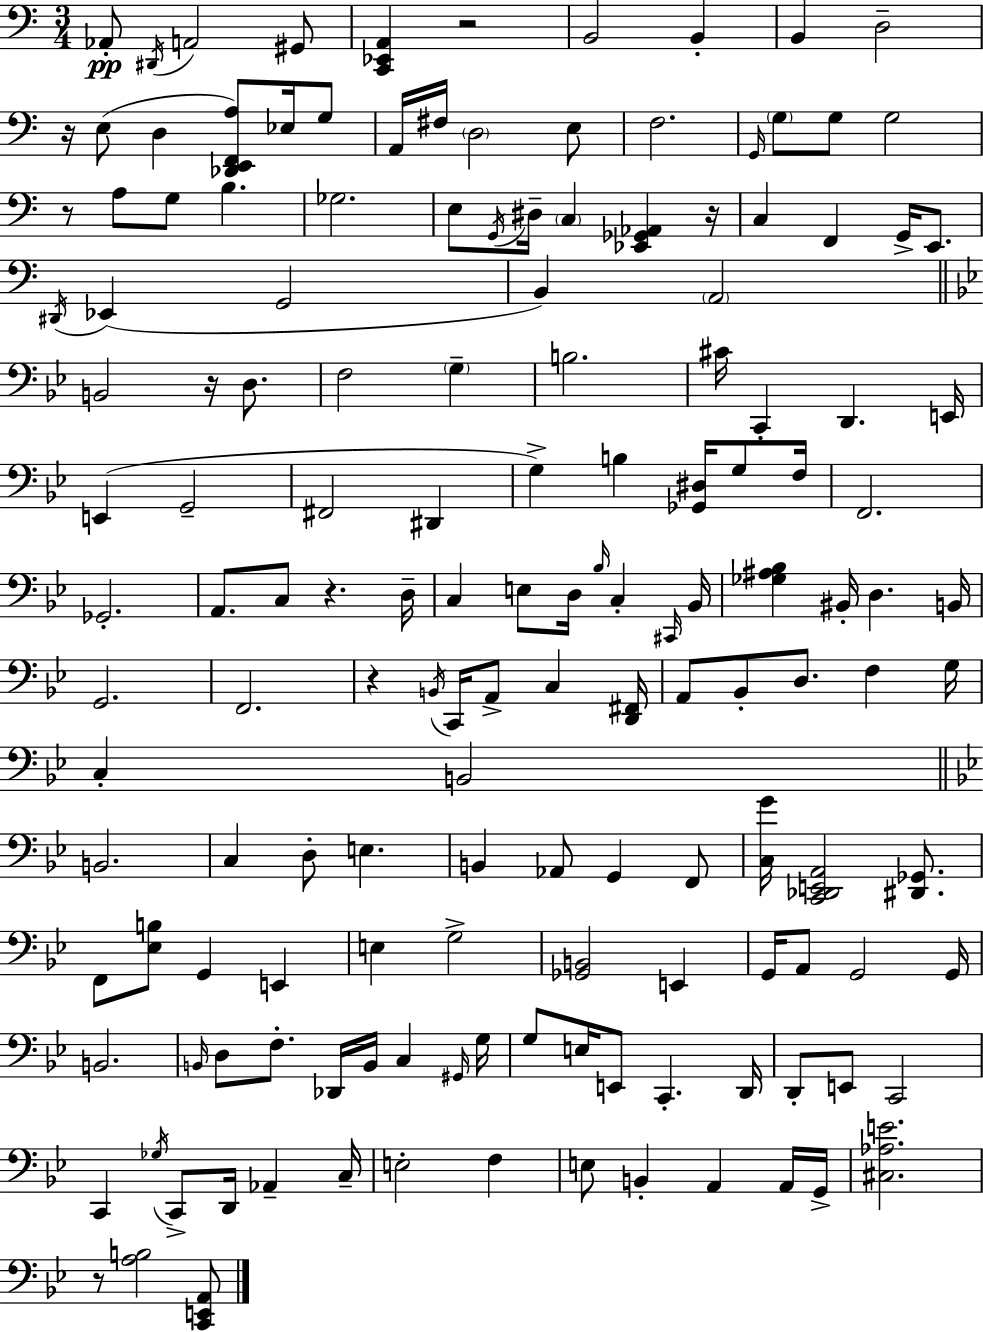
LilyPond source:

{
  \clef bass
  \numericTimeSignature
  \time 3/4
  \key a \minor
  aes,8-.\pp \acciaccatura { dis,16 } a,2 gis,8 | <c, ees, a,>4 r2 | b,2 b,4-. | b,4 d2-- | \break r16 e8( d4 <des, e, f, a>8) ees16 g8 | a,16 fis16 \parenthesize d2 e8 | f2. | \grace { g,16 } \parenthesize g8 g8 g2 | \break r8 a8 g8 b4. | ges2. | e8 \acciaccatura { g,16 } dis16-- \parenthesize c4 <ees, ges, aes,>4 r16 | c4 f,4 g,16-> e,8. | \break \acciaccatura { dis,16 }( ees,4 g,2 | b,4) \parenthesize a,2 | \bar "||" \break \key bes \major b,2 r16 d8. | f2 \parenthesize g4-- | b2. | cis'16 c,4-. d,4. e,16 | \break e,4( g,2-- | fis,2 dis,4 | g4->) b4 <ges, dis>16 g8 f16 | f,2. | \break ges,2.-. | a,8. c8 r4. d16-- | c4 e8 d16 \grace { bes16 } c4-. \grace { cis,16 } bes,16 | <ges ais bes>4 bis,16-. d4. b,16 | \break g,2. | f,2. | r4 \acciaccatura { b,16 } c,16 a,8-> c4 <d, fis,>16 | a,8 bes,8-. d8. f4 g16 | \break c4-. b,2 | \bar "||" \break \key g \minor b,2. | c4 d8-. e4. | b,4 aes,8 g,4 f,8 | <c g'>16 <c, des, e, a,>2 <dis, ges,>8. | \break f,8 <ees b>8 g,4 e,4 | e4 g2-> | <ges, b,>2 e,4 | g,16 a,8 g,2 g,16 | \break b,2. | \grace { b,16 } d8 f8.-. des,16 b,16 c4 \grace { gis,16 } g16 | g8 e16 e,8 c,4.-. d,16 | d,8-. e,8 c,2 | \break c,4 \acciaccatura { ges16 } c,8-> d,16 aes,4-- c16-- | e2-. f4 | e8 b,4-. a,4 a,16 g,16-> | <cis aes e'>2. | \break r8 <a b>2 <c, e, a,>8 | \bar "|."
}